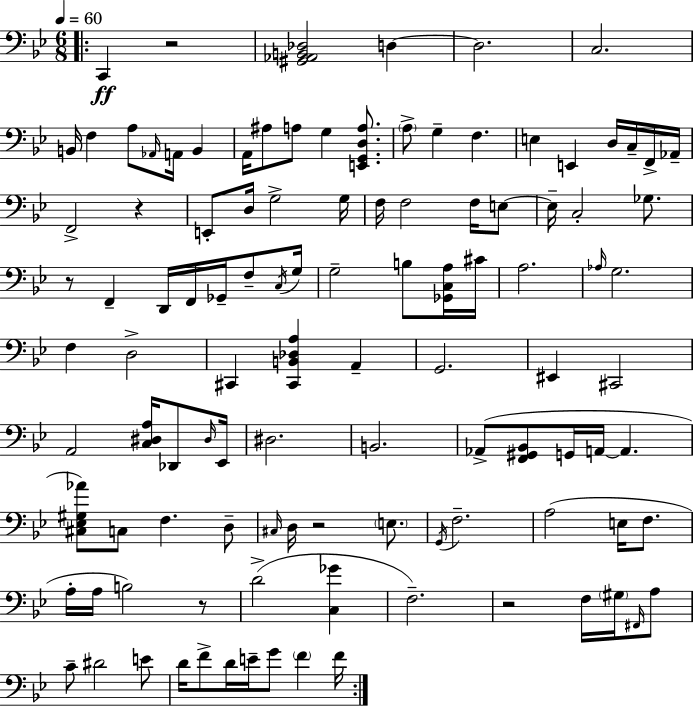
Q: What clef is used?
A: bass